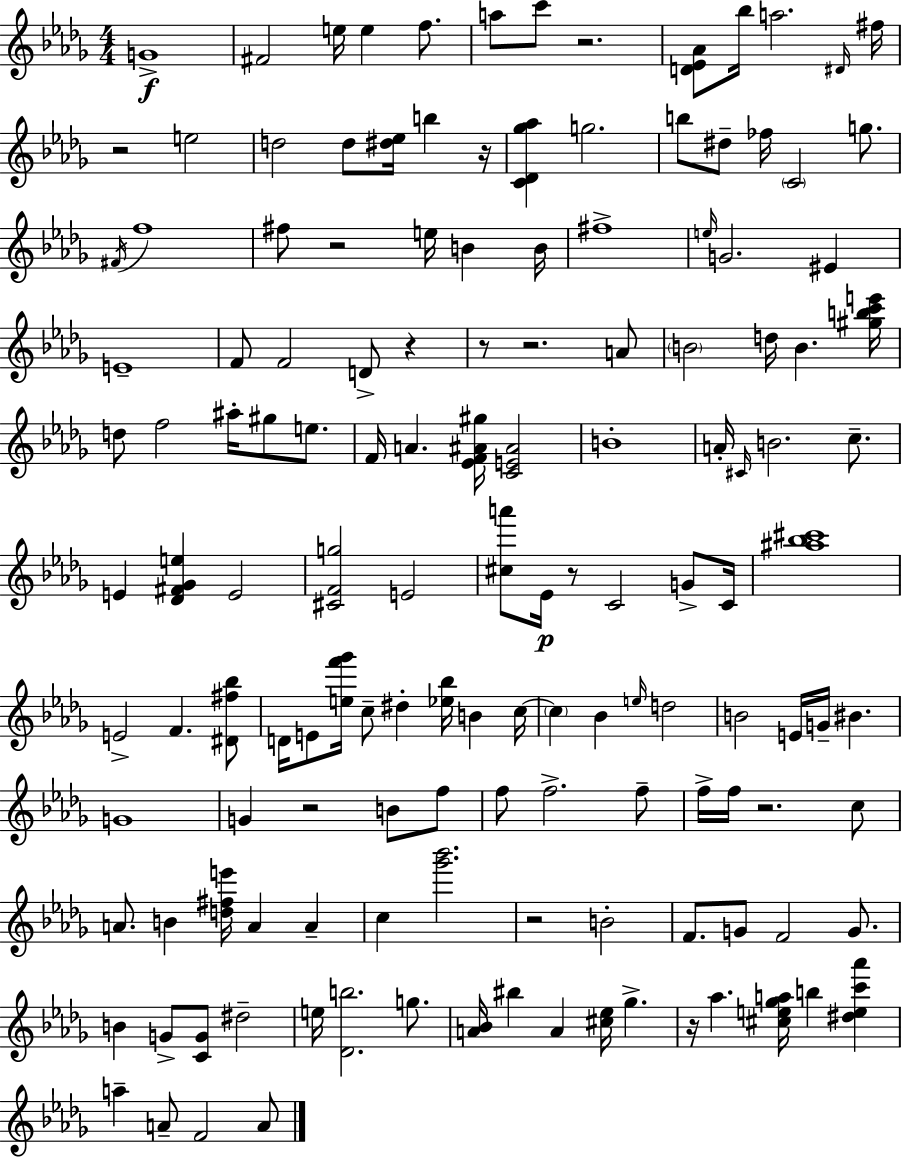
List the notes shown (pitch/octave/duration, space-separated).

G4/w F#4/h E5/s E5/q F5/e. A5/e C6/e R/h. [D4,Eb4,Ab4]/e Bb5/s A5/h. {D#4/s} F#5/s R/h E5/h D5/h D5/e [D#5,Eb5]/s B5/q R/s [C4,Db4,Gb5,Ab5]/q G5/h. B5/e D#5/e Fb5/s C4/h G5/e. {F#4/s} F5/w F#5/e R/h E5/s B4/q B4/s F#5/w {E5/s} G4/h. E#4/q E4/w F4/e F4/h D4/e R/q R/e R/h. A4/e B4/h D5/s B4/q. [G#5,B5,C6,E6]/s D5/e F5/h A#5/s G#5/e E5/e. F4/s A4/q. [Eb4,F4,A#4,G#5]/s [C4,E4,A#4]/h B4/w A4/s {C#4/s} B4/h. C5/e. E4/q [Db4,F#4,Gb4,E5]/q E4/h [C#4,F4,G5]/h E4/h [C#5,A6]/e Eb4/s R/e C4/h G4/e C4/s [A#5,Bb5,C#6]/w E4/h F4/q. [D#4,F#5,Bb5]/e D4/s E4/e [E5,F6,Gb6]/s C5/e D#5/q [Eb5,Bb5]/s B4/q C5/s C5/q Bb4/q {E5/s} D5/h B4/h E4/s G4/s B#4/q. G4/w G4/q R/h B4/e F5/e F5/e F5/h. F5/e F5/s F5/s R/h. C5/e A4/e. B4/q [D5,F#5,E6]/s A4/q A4/q C5/q [Gb6,Bb6]/h. R/h B4/h F4/e. G4/e F4/h G4/e. B4/q G4/e [C4,G4]/e D#5/h E5/s [Db4,B5]/h. G5/e. [A4,Bb4]/s B#5/q A4/q [C#5,Eb5]/s Gb5/q. R/s Ab5/q. [C#5,E5,Gb5,A5]/s B5/q [D#5,E5,C6,Ab6]/q A5/q A4/e F4/h A4/e